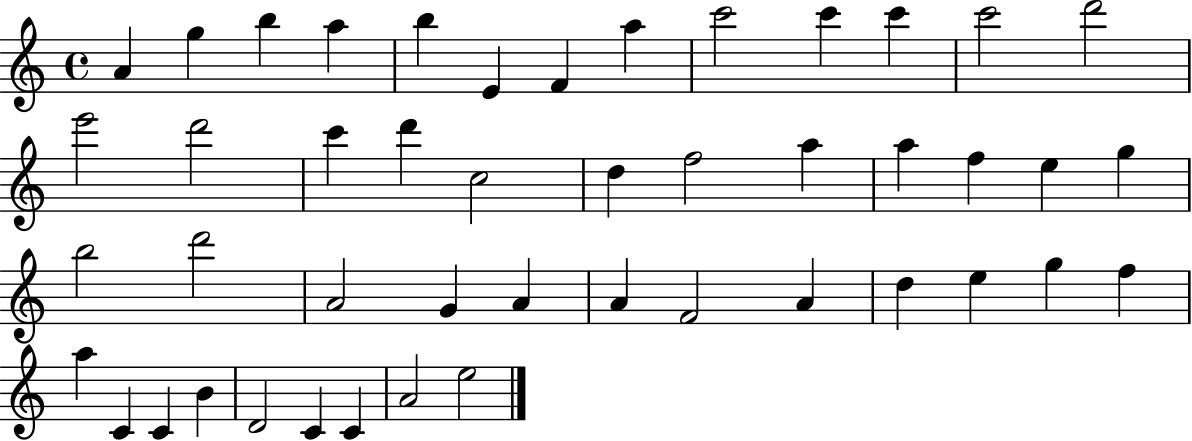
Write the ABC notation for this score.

X:1
T:
M:C
L:1/8
K:C
A2 g2 b2 a2 | b2 E2 F2 a2 | c'4 c'2 c'2 | c'4 d'4 |
e'4 d'4 | c'2 d'2 c4 | d2 f4 a2 | a2 f2 e2 g2 |
b4 d'4 | A4 G2 A2 | A2 F4 A2 | d2 e2 g2 f2 |
a2 C2 C2 B2 | D4 C2 C2 | A4 e4 |]